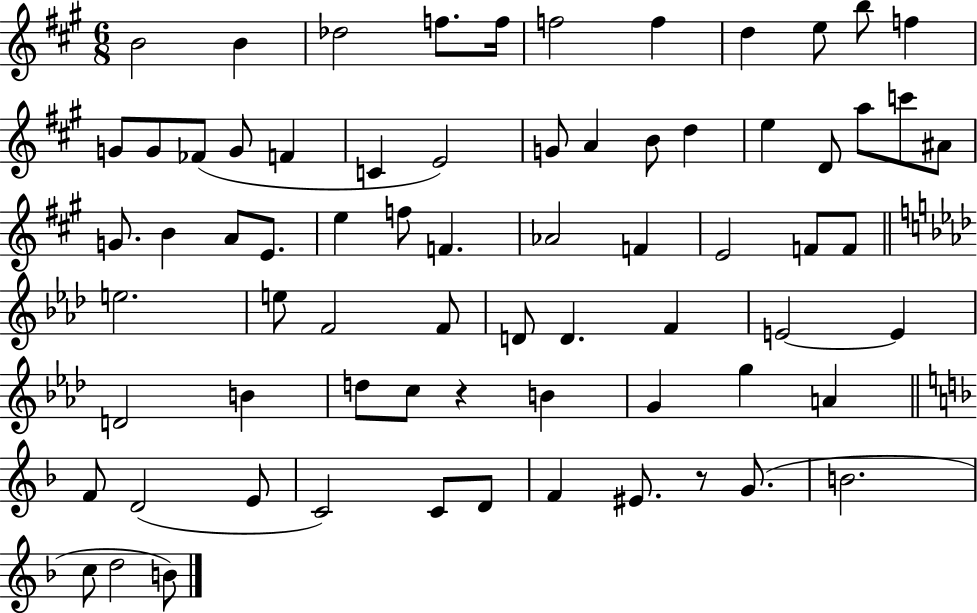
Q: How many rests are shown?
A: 2